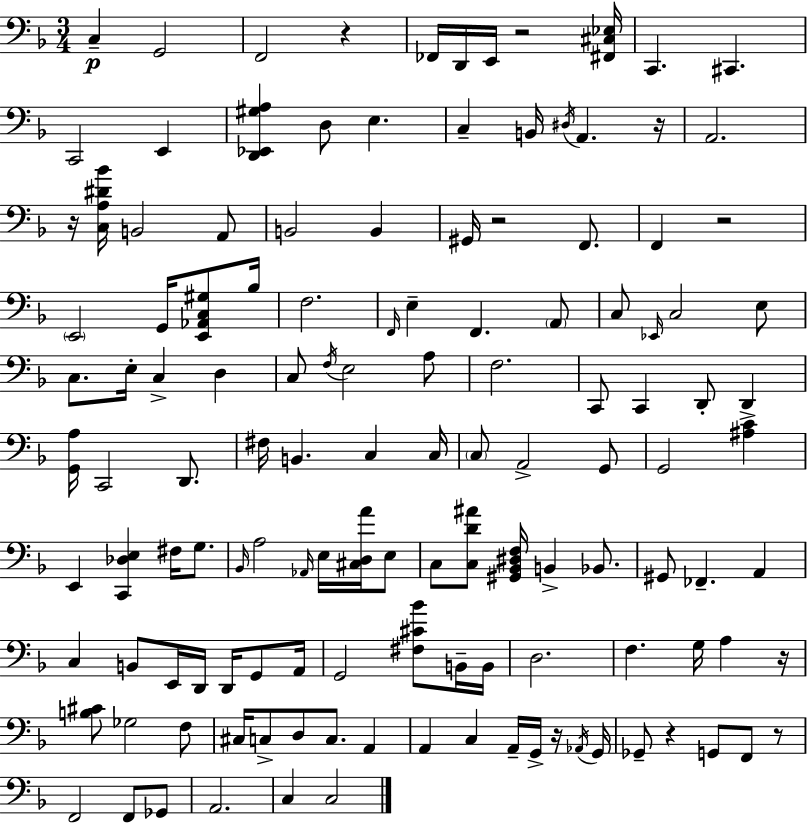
C3/q G2/h F2/h R/q Fb2/s D2/s E2/s R/h [F#2,C#3,Eb3]/s C2/q. C#2/q. C2/h E2/q [D2,Eb2,G#3,A3]/q D3/e E3/q. C3/q B2/s {D#3/s} A2/q. R/s A2/h. R/s [C3,A3,D#4,Bb4]/s B2/h A2/e B2/h B2/q G#2/s R/h F2/e. F2/q R/h E2/h G2/s [E2,Ab2,C3,G#3]/e Bb3/s F3/h. {F2/s} E3/q F2/q. A2/e C3/e {Eb2/s} C3/h E3/e C3/e. E3/s C3/q D3/q C3/e {F3/s} E3/h A3/e F3/h. C2/e C2/q D2/e D2/q [G2,A3]/s C2/h D2/e. F#3/s B2/q. C3/q C3/s C3/e A2/h G2/e G2/h [A#3,C4]/q E2/q [C2,Db3,E3]/q F#3/s G3/e. {Bb2/s} A3/h {Ab2/s} E3/s [C#3,D3,A4]/s E3/e C3/e [C3,D4,A#4]/e [G#2,Bb2,D#3,F3]/s B2/q Bb2/e. G#2/e Fb2/q. A2/q C3/q B2/e E2/s D2/s D2/s G2/e A2/s G2/h [F#3,C#4,Bb4]/e B2/s B2/s D3/h. F3/q. G3/s A3/q R/s [B3,C#4]/e Gb3/h F3/e C#3/s C3/e D3/e C3/e. A2/q A2/q C3/q A2/s G2/s R/s {Ab2/s} G2/s Gb2/e R/q G2/e F2/e R/e F2/h F2/e Gb2/e A2/h. C3/q C3/h